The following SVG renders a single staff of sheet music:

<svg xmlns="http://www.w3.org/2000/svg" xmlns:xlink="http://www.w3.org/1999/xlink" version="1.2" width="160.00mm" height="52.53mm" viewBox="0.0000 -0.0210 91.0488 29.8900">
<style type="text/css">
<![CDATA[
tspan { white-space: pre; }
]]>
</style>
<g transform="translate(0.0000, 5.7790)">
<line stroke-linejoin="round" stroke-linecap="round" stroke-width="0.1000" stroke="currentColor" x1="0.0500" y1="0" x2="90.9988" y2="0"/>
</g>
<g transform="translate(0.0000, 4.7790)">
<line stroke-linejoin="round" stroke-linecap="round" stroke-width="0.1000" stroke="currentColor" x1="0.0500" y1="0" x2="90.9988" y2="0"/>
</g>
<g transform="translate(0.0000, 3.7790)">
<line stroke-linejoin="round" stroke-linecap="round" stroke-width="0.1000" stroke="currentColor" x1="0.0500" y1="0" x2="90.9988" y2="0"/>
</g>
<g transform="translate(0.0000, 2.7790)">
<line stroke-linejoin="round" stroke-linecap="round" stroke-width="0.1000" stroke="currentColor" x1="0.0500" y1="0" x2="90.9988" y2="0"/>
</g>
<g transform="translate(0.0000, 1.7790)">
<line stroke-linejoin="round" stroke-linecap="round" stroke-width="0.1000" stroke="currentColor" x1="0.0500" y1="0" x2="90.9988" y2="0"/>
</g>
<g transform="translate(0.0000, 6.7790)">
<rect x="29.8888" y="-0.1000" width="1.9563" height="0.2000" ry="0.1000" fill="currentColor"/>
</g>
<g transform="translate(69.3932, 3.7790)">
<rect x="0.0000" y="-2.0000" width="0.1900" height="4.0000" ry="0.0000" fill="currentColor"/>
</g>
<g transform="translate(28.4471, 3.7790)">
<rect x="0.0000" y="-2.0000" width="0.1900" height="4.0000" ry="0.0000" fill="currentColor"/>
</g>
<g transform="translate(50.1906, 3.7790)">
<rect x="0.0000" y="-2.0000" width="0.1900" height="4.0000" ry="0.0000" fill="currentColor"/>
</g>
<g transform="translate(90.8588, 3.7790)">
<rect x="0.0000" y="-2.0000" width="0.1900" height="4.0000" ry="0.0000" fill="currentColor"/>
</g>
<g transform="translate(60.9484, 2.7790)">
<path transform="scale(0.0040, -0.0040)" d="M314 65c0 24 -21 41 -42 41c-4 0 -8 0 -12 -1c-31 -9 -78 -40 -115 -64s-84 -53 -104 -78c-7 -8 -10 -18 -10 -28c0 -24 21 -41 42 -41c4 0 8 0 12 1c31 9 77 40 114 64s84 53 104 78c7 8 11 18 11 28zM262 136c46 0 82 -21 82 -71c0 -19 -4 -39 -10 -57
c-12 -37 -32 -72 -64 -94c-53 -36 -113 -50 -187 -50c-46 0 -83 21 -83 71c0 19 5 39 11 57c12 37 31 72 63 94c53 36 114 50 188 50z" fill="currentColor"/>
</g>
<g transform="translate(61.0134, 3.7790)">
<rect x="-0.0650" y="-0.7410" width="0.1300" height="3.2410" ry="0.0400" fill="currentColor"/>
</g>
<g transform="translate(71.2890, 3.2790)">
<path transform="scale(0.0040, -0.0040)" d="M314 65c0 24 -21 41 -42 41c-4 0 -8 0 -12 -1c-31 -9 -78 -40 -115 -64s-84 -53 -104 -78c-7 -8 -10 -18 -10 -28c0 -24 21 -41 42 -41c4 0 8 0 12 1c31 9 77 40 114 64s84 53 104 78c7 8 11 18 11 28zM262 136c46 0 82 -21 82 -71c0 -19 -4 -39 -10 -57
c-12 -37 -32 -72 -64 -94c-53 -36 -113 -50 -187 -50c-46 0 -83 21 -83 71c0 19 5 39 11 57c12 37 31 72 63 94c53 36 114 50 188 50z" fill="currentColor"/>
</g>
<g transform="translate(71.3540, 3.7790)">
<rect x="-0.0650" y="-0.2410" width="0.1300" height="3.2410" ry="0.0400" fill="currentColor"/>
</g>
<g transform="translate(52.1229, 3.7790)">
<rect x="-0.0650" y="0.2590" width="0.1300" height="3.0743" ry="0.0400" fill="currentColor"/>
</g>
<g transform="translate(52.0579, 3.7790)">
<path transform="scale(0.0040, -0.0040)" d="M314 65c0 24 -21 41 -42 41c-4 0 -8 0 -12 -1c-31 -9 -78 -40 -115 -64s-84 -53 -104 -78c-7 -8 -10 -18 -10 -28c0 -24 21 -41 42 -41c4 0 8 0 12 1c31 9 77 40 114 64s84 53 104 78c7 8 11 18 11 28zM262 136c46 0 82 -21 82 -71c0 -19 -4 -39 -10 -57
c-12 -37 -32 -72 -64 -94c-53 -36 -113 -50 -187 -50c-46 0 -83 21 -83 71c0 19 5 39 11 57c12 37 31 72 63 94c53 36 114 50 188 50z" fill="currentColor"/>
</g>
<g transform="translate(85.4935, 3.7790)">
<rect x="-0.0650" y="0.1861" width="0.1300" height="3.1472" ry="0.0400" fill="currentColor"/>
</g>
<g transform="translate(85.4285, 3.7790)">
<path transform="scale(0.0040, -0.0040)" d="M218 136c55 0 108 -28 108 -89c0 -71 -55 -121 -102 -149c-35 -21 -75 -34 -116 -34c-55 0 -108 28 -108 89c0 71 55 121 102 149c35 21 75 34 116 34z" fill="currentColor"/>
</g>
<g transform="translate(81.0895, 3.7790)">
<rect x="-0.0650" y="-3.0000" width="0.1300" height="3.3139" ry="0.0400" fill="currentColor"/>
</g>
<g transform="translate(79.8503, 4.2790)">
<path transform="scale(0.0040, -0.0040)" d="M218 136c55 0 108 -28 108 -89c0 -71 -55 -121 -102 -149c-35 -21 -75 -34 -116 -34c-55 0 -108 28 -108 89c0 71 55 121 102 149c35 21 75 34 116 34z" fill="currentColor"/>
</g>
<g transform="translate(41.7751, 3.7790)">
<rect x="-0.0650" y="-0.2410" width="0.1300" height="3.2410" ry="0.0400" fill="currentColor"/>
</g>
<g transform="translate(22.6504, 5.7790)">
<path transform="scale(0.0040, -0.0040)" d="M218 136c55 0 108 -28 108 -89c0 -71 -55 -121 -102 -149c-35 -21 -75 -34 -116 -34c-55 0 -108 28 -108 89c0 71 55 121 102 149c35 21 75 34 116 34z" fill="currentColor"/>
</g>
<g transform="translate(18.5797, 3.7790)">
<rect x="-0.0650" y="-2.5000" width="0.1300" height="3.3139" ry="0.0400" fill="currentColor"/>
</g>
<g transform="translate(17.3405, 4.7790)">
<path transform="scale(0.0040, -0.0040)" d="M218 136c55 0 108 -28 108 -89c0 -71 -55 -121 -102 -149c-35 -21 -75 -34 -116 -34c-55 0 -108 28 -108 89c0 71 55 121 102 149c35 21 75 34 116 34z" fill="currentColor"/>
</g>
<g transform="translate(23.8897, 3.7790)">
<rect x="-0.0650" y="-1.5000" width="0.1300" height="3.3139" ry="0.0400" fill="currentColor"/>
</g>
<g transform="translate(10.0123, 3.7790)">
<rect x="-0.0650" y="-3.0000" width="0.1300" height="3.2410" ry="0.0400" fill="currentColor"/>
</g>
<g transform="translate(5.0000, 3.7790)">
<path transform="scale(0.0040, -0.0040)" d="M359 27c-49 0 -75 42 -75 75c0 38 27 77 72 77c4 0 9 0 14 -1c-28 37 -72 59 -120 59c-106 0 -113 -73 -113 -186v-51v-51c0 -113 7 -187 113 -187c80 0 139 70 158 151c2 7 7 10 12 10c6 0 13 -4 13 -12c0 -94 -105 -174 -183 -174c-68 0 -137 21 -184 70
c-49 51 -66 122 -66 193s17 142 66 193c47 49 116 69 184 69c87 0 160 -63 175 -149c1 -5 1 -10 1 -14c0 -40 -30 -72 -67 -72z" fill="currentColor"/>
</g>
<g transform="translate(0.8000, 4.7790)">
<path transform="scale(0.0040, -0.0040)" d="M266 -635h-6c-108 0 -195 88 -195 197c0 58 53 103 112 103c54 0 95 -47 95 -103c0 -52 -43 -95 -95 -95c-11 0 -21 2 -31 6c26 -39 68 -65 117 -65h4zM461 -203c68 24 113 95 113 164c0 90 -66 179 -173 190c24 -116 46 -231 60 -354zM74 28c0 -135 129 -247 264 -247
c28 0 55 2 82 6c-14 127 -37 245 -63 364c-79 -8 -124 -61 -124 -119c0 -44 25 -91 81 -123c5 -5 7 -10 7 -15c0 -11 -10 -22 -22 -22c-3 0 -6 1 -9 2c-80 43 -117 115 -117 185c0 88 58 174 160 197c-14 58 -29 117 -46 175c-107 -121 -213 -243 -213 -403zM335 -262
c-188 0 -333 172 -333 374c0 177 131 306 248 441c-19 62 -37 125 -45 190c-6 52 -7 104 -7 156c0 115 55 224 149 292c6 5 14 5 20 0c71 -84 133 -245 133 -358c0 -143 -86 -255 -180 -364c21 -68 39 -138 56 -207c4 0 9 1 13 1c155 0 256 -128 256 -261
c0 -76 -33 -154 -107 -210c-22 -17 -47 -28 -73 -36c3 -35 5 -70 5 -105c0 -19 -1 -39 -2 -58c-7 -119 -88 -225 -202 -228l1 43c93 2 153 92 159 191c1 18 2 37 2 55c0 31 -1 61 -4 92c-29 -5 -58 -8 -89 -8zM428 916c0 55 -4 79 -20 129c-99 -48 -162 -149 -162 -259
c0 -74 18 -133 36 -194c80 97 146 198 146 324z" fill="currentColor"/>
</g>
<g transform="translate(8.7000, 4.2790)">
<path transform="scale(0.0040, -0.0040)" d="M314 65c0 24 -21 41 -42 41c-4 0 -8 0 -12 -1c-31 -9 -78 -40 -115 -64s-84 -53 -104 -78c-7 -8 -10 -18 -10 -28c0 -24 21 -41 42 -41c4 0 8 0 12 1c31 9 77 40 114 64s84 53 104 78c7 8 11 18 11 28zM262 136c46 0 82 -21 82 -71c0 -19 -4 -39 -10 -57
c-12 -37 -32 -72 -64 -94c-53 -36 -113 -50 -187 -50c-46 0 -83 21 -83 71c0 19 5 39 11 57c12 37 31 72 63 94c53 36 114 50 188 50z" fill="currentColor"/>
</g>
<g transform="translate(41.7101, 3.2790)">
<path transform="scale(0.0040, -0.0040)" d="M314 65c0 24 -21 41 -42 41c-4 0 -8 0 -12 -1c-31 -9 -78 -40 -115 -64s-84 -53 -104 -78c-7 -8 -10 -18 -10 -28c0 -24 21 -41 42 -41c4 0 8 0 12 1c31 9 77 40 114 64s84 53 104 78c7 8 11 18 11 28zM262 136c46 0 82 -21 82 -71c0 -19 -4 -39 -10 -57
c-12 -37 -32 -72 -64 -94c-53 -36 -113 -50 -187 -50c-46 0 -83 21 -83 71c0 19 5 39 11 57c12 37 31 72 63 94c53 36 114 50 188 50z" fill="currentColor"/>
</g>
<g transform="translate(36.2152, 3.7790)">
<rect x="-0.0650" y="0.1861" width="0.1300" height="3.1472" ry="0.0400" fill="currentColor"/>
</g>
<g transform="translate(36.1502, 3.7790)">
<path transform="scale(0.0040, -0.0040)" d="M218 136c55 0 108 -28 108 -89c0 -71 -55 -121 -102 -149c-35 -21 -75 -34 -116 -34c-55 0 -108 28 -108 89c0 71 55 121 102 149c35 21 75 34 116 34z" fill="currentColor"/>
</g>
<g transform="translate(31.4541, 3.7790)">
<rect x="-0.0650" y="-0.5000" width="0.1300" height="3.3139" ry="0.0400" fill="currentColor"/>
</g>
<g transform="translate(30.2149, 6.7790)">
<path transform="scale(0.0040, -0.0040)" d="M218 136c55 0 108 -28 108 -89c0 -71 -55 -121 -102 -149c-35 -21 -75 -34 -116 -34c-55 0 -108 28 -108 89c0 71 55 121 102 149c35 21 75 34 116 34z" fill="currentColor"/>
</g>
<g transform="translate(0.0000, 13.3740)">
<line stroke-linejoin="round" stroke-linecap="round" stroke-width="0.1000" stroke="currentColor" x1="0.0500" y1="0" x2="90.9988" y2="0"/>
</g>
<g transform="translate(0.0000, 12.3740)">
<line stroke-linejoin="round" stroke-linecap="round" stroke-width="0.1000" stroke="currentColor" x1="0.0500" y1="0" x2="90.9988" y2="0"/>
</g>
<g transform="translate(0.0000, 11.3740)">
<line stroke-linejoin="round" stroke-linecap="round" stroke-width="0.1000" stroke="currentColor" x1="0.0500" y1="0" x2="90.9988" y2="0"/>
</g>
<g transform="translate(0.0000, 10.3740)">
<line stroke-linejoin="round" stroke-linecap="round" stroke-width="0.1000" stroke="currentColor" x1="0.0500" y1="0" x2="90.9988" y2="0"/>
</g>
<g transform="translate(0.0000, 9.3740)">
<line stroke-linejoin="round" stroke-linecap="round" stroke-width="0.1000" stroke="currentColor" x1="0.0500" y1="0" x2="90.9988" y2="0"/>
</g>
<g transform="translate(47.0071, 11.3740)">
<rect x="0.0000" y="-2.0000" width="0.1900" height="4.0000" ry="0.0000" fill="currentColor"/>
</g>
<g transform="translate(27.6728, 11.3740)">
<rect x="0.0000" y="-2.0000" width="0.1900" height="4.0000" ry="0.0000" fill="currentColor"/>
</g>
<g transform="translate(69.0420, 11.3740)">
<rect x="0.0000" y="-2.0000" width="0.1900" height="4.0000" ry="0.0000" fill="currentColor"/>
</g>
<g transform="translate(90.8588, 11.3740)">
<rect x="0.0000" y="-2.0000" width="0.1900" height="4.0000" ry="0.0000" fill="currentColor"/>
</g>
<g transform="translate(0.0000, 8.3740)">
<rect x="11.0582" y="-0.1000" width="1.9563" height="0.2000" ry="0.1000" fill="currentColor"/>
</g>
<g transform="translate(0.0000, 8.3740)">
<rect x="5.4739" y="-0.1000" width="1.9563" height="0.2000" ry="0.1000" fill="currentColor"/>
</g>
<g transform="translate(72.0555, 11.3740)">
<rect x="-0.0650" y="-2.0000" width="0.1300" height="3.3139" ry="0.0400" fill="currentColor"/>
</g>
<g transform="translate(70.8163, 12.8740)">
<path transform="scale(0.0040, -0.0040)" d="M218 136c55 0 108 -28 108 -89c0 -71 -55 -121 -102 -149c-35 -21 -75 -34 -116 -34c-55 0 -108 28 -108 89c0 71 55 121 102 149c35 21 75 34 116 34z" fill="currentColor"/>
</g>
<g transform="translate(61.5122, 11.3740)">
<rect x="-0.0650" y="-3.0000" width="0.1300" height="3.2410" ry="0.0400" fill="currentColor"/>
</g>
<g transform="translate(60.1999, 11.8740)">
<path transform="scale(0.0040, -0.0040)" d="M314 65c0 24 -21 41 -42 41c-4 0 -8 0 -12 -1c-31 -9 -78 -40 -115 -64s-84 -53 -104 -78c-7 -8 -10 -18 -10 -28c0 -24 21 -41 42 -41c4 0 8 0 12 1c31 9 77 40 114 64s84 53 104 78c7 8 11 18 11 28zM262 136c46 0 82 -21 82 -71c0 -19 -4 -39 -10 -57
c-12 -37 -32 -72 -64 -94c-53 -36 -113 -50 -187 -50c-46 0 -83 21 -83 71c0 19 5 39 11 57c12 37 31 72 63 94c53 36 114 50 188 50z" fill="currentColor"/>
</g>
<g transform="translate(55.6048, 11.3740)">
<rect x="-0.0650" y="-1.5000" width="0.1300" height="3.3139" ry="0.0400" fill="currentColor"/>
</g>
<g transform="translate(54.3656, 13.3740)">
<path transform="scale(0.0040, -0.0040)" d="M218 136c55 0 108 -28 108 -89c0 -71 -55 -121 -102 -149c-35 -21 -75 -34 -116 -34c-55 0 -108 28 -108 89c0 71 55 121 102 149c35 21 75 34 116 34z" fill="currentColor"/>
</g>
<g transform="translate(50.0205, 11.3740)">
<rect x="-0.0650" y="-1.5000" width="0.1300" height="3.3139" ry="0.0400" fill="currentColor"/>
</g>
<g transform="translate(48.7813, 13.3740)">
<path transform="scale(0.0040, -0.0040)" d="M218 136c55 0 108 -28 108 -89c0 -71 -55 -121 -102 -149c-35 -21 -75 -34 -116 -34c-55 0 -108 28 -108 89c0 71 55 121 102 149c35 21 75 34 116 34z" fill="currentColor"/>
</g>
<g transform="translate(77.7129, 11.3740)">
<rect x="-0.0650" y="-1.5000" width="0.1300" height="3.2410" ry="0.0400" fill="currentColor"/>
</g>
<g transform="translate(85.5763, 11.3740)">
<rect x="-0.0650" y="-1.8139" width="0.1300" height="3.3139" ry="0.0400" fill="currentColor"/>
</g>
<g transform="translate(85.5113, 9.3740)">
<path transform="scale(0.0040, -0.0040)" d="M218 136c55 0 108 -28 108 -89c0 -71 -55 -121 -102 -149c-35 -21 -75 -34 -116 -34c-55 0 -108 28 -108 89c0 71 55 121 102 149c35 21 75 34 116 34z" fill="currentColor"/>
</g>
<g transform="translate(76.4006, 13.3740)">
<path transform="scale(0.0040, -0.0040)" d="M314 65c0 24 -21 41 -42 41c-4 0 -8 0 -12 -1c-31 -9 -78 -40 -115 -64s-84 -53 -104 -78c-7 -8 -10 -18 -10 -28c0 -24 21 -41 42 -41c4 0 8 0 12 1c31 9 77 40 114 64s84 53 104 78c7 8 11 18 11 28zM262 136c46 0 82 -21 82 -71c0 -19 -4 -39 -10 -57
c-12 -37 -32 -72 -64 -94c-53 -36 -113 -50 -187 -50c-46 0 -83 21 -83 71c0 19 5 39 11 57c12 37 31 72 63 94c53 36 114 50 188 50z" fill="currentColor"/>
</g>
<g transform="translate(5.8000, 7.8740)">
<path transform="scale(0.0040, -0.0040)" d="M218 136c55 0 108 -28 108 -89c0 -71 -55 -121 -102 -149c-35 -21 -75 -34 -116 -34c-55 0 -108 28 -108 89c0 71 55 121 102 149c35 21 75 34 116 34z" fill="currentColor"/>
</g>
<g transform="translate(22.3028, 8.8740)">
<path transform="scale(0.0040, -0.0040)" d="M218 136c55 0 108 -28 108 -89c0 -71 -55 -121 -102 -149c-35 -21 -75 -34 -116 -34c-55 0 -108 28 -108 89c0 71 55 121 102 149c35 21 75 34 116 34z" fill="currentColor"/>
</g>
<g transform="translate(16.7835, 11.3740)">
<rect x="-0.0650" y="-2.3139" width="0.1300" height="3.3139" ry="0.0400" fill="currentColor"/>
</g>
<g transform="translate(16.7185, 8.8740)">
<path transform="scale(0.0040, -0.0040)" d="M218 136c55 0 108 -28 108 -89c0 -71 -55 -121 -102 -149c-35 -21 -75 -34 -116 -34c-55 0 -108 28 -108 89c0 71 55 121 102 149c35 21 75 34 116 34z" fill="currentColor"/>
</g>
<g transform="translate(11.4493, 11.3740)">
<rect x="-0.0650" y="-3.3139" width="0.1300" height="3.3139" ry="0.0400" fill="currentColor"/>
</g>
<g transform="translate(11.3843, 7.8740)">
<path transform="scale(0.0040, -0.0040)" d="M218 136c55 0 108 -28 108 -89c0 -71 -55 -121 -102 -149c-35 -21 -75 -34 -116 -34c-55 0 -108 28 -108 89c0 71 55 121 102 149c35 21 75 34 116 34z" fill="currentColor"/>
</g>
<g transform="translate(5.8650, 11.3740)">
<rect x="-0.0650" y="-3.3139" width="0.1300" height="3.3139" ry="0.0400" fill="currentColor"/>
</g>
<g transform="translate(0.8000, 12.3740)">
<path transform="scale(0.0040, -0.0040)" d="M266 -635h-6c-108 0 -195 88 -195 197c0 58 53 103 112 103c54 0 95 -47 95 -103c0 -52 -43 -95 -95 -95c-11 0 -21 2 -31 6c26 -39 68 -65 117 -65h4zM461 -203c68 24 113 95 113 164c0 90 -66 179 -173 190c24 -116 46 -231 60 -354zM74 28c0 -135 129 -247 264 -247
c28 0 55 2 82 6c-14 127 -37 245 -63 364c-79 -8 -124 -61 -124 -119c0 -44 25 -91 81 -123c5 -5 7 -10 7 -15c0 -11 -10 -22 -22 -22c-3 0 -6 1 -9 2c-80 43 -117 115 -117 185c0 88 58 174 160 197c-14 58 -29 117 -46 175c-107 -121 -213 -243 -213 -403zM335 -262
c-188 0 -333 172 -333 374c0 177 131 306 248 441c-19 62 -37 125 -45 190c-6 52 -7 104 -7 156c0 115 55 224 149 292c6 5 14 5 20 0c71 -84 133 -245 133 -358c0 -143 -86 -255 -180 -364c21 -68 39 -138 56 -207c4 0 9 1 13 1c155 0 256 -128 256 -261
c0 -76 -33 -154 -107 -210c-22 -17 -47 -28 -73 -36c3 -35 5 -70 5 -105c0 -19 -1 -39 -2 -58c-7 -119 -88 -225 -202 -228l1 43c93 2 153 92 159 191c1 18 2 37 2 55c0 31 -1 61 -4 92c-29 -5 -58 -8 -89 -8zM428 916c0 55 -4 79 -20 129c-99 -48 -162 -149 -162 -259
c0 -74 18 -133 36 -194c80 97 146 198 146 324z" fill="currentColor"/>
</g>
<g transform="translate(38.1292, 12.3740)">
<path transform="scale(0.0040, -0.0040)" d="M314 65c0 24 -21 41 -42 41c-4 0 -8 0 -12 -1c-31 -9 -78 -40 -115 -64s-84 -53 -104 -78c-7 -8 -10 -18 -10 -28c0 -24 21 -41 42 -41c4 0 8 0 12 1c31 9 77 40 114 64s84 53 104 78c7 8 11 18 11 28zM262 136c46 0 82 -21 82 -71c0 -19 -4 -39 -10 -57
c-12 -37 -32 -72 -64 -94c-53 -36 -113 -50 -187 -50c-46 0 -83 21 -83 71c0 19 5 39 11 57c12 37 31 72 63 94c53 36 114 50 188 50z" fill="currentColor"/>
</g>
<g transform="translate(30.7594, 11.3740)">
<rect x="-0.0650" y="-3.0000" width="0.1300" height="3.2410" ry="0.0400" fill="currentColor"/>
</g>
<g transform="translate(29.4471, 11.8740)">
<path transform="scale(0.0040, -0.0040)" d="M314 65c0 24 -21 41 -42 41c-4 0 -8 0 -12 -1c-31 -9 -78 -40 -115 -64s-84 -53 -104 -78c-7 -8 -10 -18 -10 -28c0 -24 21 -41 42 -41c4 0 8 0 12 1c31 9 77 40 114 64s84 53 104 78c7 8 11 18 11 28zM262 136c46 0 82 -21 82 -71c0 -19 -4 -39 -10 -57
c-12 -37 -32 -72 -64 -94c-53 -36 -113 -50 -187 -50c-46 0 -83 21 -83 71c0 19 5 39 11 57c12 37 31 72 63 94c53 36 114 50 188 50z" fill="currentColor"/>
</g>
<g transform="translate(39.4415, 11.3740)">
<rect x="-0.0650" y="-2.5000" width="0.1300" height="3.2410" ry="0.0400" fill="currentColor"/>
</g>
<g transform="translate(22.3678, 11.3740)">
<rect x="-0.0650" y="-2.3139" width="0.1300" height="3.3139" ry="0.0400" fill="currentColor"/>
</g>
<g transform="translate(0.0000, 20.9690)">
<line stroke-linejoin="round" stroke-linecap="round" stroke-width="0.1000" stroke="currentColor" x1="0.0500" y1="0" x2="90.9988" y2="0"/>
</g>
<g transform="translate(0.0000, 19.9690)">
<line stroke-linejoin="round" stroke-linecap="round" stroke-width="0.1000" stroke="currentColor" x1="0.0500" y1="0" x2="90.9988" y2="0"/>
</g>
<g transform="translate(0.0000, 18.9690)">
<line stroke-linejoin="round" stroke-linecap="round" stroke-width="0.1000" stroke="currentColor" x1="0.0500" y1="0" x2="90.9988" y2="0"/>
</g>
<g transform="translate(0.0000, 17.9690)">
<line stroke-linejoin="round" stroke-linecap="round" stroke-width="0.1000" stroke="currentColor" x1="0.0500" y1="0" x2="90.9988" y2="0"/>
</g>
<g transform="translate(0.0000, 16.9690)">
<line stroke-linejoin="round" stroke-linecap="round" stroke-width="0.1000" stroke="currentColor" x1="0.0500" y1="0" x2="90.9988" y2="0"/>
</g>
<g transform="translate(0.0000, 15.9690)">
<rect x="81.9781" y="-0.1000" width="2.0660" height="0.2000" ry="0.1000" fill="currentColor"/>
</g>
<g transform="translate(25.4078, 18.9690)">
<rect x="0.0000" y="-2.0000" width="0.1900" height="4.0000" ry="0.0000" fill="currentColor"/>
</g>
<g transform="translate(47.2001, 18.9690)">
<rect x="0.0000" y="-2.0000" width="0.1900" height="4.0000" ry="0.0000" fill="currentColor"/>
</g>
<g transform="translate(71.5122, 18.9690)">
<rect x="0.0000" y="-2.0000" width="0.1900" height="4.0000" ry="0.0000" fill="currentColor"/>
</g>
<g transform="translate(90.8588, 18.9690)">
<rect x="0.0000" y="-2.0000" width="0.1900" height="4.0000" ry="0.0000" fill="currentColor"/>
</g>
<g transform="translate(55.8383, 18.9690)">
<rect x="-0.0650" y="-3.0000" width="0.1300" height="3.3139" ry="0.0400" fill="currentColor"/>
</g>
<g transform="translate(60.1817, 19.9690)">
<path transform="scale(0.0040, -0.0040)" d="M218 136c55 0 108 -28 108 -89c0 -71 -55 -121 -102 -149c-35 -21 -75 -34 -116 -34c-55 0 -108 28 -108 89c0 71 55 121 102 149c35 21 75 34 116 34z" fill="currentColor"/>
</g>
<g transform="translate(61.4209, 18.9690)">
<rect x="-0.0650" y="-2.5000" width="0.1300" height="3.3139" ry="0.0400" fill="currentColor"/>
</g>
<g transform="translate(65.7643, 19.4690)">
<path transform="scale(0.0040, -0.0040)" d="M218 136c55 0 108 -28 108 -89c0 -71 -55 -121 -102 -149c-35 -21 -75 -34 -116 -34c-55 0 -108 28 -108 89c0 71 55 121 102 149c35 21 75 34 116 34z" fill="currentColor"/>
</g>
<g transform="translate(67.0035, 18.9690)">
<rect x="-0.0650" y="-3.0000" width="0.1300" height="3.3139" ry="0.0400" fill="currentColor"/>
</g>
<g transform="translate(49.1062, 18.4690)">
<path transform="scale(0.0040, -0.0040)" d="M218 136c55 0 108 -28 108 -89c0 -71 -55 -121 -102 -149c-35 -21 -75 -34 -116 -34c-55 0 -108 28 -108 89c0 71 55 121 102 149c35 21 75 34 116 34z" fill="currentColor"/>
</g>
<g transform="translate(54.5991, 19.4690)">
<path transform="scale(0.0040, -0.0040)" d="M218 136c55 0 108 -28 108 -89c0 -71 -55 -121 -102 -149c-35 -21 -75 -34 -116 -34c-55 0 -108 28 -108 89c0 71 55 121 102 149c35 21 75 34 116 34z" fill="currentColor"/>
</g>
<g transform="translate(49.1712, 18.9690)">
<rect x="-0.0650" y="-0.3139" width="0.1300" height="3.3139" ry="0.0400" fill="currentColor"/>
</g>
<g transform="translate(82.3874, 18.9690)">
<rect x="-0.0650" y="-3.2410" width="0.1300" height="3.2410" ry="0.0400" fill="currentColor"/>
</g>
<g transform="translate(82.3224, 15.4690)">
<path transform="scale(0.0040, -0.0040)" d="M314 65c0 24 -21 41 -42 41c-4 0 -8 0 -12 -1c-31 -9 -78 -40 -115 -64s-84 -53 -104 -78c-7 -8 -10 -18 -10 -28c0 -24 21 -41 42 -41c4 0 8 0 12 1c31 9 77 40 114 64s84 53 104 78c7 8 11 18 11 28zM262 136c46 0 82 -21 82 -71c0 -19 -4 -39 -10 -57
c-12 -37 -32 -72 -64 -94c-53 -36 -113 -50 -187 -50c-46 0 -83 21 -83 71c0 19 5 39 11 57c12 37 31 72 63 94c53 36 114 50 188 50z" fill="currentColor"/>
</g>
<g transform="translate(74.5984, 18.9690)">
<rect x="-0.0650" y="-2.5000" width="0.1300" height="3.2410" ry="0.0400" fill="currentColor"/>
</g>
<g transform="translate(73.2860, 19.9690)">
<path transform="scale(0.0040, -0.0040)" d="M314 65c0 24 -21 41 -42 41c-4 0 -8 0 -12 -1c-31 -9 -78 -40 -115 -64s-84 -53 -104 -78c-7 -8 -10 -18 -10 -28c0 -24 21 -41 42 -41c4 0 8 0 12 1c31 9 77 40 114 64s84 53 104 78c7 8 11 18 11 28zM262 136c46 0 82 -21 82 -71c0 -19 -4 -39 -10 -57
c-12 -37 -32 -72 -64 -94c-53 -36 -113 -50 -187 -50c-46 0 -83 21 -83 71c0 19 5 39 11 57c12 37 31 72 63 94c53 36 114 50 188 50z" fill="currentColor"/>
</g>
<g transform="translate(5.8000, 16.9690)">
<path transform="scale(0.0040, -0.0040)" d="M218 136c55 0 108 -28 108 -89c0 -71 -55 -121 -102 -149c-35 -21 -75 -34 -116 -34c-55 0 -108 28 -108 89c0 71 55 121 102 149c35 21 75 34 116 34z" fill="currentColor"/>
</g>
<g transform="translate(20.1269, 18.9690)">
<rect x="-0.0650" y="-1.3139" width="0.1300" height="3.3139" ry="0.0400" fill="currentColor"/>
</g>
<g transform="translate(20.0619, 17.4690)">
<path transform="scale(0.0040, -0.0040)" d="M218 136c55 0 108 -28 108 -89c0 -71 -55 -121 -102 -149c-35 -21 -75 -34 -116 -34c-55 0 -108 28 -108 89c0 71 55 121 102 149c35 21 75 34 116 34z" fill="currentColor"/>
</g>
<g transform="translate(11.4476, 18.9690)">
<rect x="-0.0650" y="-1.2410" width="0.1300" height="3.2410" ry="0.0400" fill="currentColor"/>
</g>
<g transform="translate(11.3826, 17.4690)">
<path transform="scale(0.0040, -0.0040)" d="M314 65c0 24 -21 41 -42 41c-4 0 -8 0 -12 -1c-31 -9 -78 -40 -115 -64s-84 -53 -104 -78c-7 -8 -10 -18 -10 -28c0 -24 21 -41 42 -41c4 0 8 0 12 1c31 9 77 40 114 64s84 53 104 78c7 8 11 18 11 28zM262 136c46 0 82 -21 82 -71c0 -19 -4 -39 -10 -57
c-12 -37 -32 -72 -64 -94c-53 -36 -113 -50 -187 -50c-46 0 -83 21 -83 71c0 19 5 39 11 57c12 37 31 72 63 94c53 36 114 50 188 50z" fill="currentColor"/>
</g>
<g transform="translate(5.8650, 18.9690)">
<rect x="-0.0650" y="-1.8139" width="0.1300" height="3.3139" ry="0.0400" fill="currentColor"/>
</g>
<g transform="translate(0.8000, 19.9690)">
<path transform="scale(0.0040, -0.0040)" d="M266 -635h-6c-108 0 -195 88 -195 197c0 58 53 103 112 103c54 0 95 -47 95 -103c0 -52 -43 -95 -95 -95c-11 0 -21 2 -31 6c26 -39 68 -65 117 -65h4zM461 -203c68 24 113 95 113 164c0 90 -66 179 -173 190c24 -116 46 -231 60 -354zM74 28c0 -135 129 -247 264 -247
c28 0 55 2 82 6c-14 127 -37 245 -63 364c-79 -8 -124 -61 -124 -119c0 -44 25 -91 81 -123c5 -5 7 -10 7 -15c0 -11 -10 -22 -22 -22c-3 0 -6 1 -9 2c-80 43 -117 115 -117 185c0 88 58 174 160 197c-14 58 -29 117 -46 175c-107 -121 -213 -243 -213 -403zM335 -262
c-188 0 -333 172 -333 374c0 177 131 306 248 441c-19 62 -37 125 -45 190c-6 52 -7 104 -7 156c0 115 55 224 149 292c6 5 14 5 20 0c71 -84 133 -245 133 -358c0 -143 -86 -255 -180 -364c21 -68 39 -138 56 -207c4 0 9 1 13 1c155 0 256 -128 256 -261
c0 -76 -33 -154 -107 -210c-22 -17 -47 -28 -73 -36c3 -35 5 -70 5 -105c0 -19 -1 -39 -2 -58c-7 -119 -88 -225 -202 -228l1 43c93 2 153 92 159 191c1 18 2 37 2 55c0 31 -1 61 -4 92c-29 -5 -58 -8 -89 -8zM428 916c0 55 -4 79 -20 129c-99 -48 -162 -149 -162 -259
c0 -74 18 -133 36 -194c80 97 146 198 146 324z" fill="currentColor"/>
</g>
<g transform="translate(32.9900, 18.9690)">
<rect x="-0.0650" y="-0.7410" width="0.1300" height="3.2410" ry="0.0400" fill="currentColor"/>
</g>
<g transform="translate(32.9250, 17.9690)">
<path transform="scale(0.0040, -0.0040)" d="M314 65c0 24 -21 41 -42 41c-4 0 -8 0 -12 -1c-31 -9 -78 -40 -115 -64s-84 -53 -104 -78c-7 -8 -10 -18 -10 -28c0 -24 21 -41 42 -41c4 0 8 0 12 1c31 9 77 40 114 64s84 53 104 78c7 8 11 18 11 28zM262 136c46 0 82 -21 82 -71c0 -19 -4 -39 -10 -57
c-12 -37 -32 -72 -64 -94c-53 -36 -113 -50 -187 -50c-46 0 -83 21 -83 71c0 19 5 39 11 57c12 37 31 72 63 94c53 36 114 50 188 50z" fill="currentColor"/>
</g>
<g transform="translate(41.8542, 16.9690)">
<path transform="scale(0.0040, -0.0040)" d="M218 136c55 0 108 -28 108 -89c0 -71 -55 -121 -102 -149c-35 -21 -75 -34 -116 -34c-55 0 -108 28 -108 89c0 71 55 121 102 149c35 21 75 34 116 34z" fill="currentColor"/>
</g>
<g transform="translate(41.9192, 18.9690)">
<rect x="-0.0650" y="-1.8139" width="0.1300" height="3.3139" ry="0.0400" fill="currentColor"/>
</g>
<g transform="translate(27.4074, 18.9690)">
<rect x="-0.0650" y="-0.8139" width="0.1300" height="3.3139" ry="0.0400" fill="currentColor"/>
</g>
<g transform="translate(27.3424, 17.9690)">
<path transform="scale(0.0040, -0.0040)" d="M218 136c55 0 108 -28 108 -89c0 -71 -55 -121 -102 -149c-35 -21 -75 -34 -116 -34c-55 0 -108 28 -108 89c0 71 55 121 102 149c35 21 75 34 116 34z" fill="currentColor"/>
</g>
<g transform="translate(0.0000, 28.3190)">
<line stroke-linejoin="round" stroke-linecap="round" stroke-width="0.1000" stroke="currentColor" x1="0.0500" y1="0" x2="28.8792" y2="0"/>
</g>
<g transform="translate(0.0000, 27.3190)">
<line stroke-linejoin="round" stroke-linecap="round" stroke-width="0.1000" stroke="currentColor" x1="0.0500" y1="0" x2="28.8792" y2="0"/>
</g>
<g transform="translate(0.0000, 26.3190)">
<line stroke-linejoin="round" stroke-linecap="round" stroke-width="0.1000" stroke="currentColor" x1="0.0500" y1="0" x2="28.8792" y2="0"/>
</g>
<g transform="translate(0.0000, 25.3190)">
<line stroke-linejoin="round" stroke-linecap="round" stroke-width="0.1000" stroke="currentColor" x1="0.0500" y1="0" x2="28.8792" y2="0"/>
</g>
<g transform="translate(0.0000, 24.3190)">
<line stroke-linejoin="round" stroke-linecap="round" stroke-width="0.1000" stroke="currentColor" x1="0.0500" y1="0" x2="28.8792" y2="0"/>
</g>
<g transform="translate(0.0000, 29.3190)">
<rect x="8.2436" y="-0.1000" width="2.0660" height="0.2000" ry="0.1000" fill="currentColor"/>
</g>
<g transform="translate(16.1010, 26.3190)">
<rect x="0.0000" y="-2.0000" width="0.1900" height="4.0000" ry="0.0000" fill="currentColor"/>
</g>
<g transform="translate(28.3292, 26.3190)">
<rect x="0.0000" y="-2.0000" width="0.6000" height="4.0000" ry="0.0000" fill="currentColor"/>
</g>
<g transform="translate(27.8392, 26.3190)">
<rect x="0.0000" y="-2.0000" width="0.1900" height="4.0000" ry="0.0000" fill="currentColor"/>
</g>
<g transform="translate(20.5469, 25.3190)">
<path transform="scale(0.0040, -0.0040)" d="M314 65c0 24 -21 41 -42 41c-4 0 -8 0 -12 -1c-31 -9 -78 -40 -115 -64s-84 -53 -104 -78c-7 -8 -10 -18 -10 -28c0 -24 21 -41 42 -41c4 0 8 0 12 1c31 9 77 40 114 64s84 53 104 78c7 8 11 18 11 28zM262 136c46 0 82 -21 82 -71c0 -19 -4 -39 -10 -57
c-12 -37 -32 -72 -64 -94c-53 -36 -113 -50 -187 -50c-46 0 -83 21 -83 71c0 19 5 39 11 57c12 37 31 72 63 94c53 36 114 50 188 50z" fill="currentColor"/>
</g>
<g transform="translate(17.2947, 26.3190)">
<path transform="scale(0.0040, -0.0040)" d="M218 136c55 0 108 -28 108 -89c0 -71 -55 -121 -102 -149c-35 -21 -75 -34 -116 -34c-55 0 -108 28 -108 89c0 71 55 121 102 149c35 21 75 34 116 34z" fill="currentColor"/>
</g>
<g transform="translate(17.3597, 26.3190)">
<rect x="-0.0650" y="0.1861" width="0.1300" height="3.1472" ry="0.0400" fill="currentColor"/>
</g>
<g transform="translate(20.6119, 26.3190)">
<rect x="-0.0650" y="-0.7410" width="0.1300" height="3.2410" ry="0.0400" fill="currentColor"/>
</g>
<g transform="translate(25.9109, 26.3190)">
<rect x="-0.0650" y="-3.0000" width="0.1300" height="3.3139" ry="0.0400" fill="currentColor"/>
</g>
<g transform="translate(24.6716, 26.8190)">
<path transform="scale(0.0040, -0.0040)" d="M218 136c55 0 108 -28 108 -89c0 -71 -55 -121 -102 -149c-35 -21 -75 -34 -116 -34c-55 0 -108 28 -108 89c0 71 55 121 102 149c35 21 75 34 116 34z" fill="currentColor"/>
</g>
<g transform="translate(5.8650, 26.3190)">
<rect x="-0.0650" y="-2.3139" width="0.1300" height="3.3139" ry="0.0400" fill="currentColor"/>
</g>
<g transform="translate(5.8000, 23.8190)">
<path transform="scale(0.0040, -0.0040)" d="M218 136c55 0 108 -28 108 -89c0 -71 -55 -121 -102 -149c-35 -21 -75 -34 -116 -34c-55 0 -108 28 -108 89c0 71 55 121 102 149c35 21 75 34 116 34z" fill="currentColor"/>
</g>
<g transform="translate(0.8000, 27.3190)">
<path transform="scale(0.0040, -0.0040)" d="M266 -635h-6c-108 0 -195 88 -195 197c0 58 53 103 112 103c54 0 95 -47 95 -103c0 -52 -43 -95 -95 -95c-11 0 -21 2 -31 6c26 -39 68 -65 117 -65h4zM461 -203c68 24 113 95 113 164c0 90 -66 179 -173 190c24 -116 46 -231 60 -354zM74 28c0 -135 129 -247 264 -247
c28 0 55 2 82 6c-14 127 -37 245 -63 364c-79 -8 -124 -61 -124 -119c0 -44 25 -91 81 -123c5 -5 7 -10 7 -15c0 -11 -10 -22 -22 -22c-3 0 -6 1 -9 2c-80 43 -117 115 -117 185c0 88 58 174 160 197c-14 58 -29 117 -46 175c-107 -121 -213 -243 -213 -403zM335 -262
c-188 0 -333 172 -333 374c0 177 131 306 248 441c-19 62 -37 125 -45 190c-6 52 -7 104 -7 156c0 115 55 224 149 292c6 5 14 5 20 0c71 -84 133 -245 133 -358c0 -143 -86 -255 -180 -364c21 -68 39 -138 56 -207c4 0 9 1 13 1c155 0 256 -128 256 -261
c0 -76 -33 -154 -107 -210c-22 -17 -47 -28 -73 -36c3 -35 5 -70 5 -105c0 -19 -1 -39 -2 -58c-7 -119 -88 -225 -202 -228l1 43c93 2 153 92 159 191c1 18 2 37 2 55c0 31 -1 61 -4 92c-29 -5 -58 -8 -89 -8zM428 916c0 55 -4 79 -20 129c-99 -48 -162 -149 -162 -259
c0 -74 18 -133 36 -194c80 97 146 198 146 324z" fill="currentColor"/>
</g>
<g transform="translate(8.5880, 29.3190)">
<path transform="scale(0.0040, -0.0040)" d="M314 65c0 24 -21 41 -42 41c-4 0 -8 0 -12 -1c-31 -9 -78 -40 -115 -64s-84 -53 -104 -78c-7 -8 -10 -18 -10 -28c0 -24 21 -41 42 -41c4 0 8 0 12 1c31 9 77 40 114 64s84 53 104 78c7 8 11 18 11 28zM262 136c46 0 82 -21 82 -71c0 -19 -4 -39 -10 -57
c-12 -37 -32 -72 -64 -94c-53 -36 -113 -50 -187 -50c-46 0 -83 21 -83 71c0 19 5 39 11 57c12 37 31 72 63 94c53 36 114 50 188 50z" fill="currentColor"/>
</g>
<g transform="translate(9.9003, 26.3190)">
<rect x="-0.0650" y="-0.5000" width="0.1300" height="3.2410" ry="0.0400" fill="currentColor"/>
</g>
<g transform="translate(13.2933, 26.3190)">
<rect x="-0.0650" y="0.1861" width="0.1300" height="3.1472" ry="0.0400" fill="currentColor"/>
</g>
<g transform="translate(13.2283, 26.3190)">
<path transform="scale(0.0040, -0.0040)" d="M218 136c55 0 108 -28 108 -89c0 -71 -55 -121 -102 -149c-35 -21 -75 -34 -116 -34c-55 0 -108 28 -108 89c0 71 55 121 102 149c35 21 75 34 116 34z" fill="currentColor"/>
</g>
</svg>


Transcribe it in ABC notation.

X:1
T:
M:C
L:1/8
K:C
A4 G2 E2 | C2 B2 c4 | B4 d4 | c4 A2 B2 |
b2 b2 g2 g2 | A4 G4 | E2 E2 A4 | F2 E4 f2 |
f2 e4 e2 | d2 d4 f2 | c2 A2 G2 A2 | G4 b4 |
g2 C4 B2 | B2 d4 A2 |]